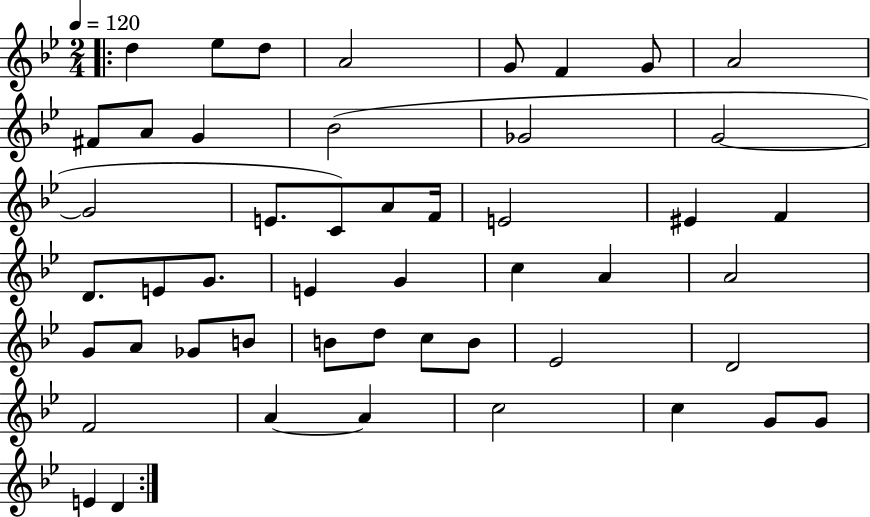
D5/q Eb5/e D5/e A4/h G4/e F4/q G4/e A4/h F#4/e A4/e G4/q Bb4/h Gb4/h G4/h G4/h E4/e. C4/e A4/e F4/s E4/h E#4/q F4/q D4/e. E4/e G4/e. E4/q G4/q C5/q A4/q A4/h G4/e A4/e Gb4/e B4/e B4/e D5/e C5/e B4/e Eb4/h D4/h F4/h A4/q A4/q C5/h C5/q G4/e G4/e E4/q D4/q